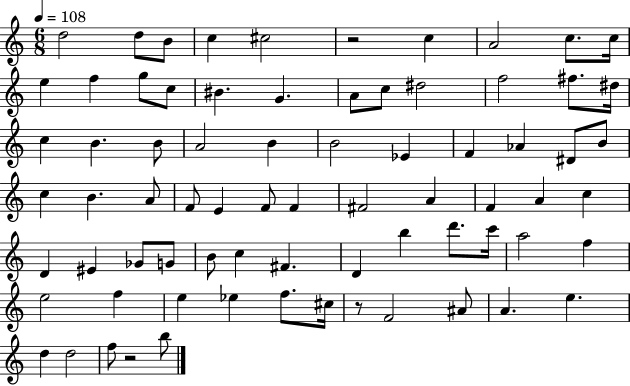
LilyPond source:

{
  \clef treble
  \numericTimeSignature
  \time 6/8
  \key c \major
  \tempo 4 = 108
  d''2 d''8 b'8 | c''4 cis''2 | r2 c''4 | a'2 c''8. c''16 | \break e''4 f''4 g''8 c''8 | bis'4. g'4. | a'8 c''8 dis''2 | f''2 fis''8. dis''16 | \break c''4 b'4. b'8 | a'2 b'4 | b'2 ees'4 | f'4 aes'4 dis'8 b'8 | \break c''4 b'4. a'8 | f'8 e'4 f'8 f'4 | fis'2 a'4 | f'4 a'4 c''4 | \break d'4 eis'4 ges'8 g'8 | b'8 c''4 fis'4. | d'4 b''4 d'''8. c'''16 | a''2 f''4 | \break e''2 f''4 | e''4 ees''4 f''8. cis''16 | r8 f'2 ais'8 | a'4. e''4. | \break d''4 d''2 | f''8 r2 b''8 | \bar "|."
}